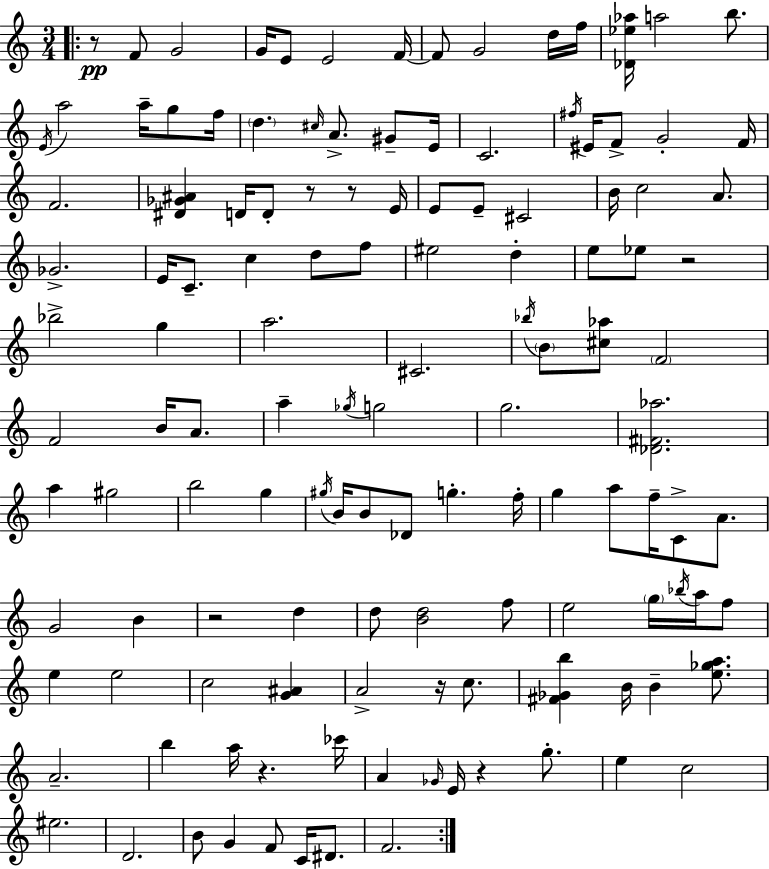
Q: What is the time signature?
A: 3/4